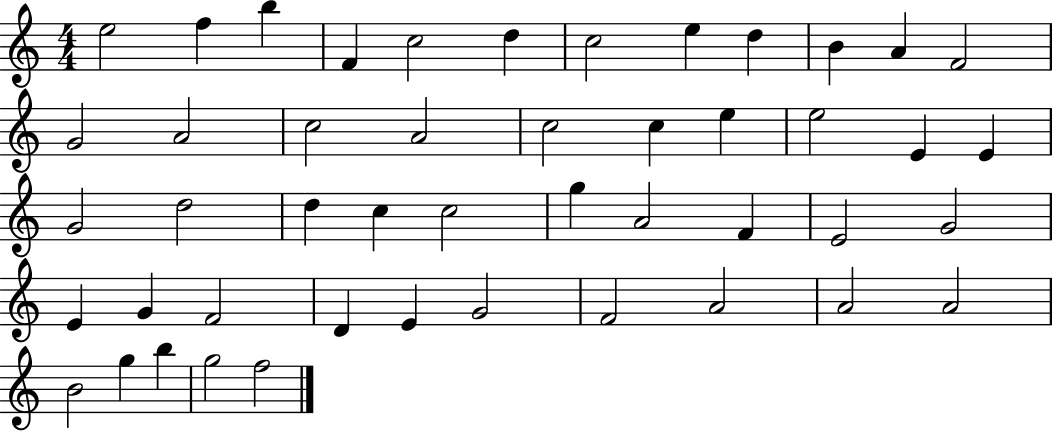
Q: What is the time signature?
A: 4/4